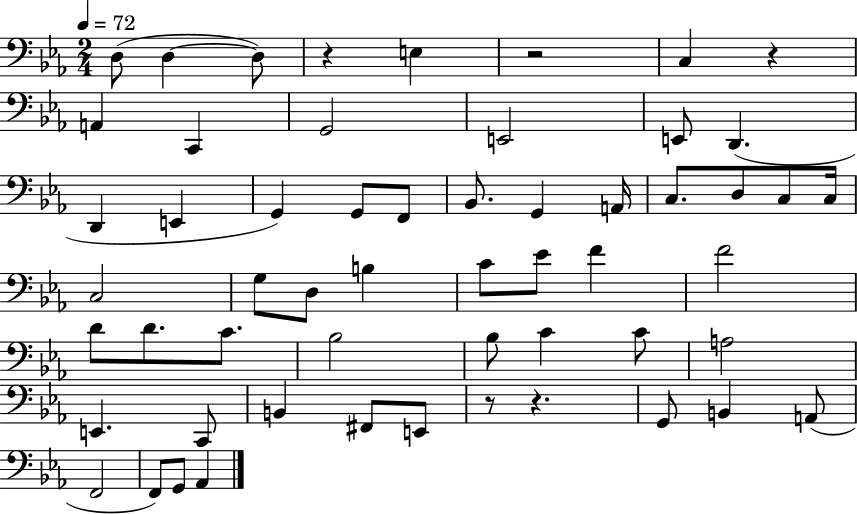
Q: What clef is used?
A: bass